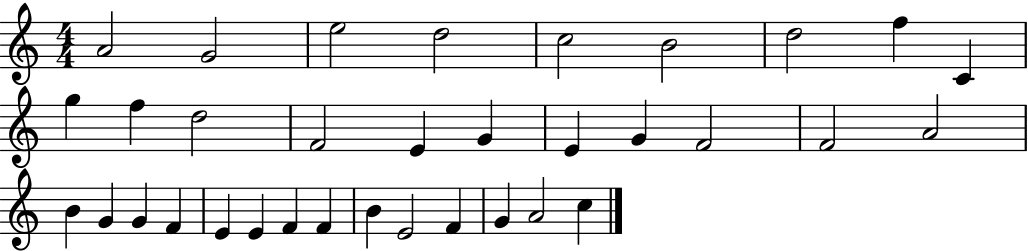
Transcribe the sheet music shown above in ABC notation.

X:1
T:
M:4/4
L:1/8
K:C
A4 G4 | e4 d4 | c4 B4 | d4 f2 C2 |
g2 f2 d4 | F4 E2 G2 | E2 G2 F4 | F4 A4 |
B2 G2 G2 F2 | E2 E2 F2 F2 | B2 E4 F2 | G2 A4 c2 |]